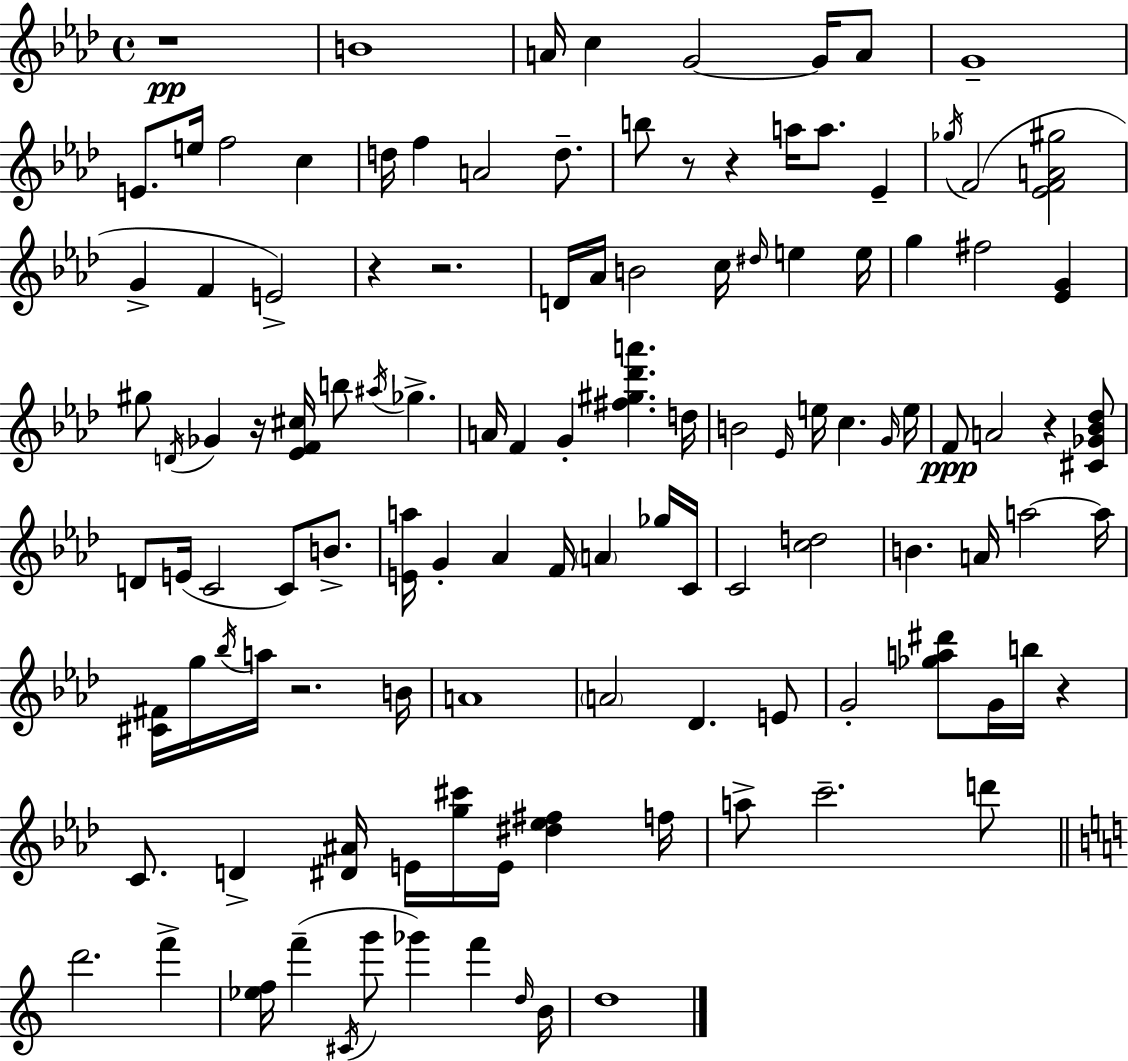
{
  \clef treble
  \time 4/4
  \defaultTimeSignature
  \key aes \major
  r1\pp | b'1 | a'16 c''4 g'2~ g'16 a'8 | g'1-- | \break e'8. e''16 f''2 c''4 | d''16 f''4 a'2 d''8.-- | b''8 r8 r4 a''16 a''8. ees'4-- | \acciaccatura { ges''16 }( f'2 <ees' f' a' gis''>2 | \break g'4-> f'4 e'2->) | r4 r2. | d'16 aes'16 b'2 c''16 \grace { dis''16 } e''4 e''16 | g''4 fis''2 <ees' g'>4 | \break gis''8 \acciaccatura { d'16 } ges'4 r16 <ees' f' cis''>16 b''8 \acciaccatura { ais''16 } ges''4.-> | a'16 f'4 g'4-. <fis'' gis'' des''' a'''>4. d''16 | b'2 \grace { ees'16 } e''16 c''4. \grace { g'16 } e''16 | f'8\ppp a'2 r4 <cis' ges' bes' des''>8 | \break d'8 e'16( c'2 c'8) b'8.-> | <e' a''>16 g'4-. aes'4 f'16 \parenthesize a'4 ges''16 c'16 | c'2 <c'' d''>2 | b'4. a'16 a''2~ a''16 | \break <cis' fis'>16 g''16 \acciaccatura { bes''16 } a''16 r2. b'16 | a'1 | \parenthesize a'2 des'4. e'8 | g'2-. <ges'' a'' dis'''>8 g'16 b''16 r4 | \break c'8. d'4-> <dis' ais'>16 e'16 <g'' cis'''>16 e'16 <dis'' ees'' fis''>4 f''16 | a''8-> c'''2.-- d'''8 | \bar "||" \break \key a \minor d'''2. f'''4-> | <ees'' f''>16 f'''4--( \acciaccatura { cis'16 } g'''8 ges'''4) f'''4 \grace { d''16 } b'16 | d''1 | \bar "|."
}